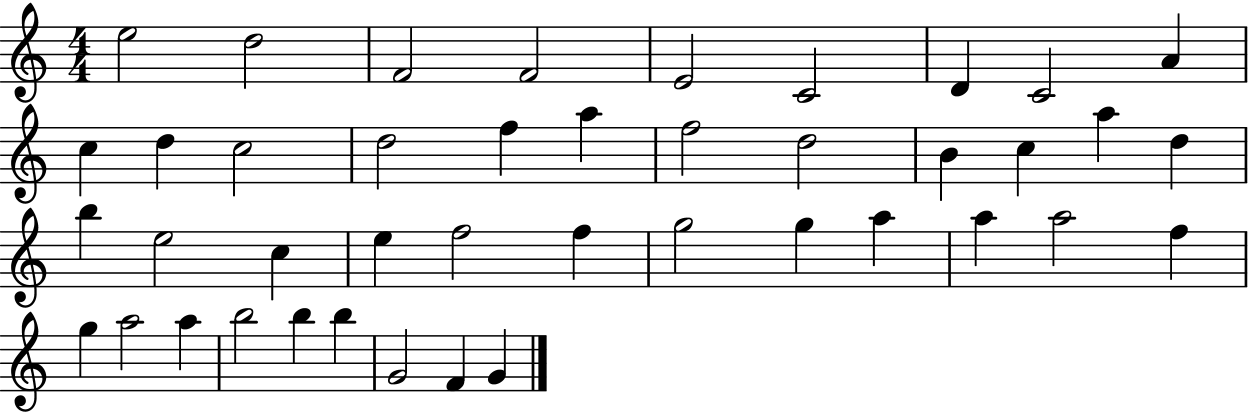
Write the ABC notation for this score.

X:1
T:
M:4/4
L:1/8
K:C
e4 d4 | F4 F4 | E4 C4 | D2 C4 A2 |
c2 d2 c4 | d4 f2 a2 | f4 d4 | B2 c2 a2 d2 |
b2 e4 c2 | e2 f4 f2 | g4 g2 a2 | a2 a4 f2 |
g2 a4 a2 | b4 b2 b2 | G4 F2 G2 |]